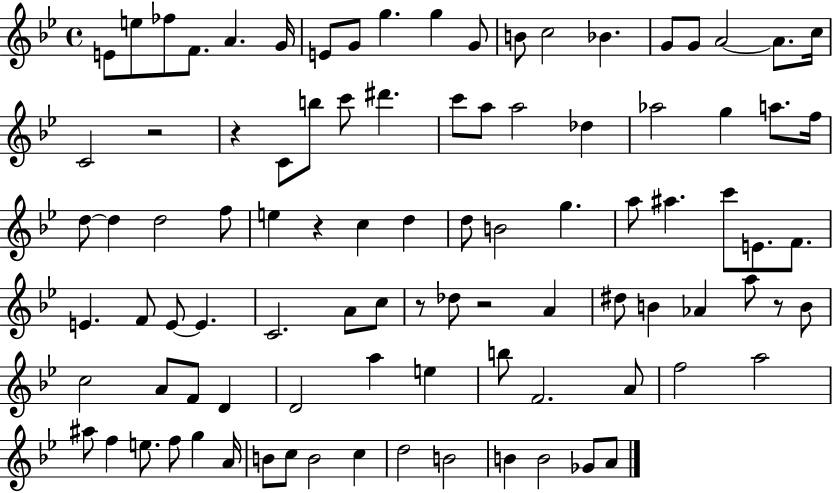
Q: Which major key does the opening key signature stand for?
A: Bb major